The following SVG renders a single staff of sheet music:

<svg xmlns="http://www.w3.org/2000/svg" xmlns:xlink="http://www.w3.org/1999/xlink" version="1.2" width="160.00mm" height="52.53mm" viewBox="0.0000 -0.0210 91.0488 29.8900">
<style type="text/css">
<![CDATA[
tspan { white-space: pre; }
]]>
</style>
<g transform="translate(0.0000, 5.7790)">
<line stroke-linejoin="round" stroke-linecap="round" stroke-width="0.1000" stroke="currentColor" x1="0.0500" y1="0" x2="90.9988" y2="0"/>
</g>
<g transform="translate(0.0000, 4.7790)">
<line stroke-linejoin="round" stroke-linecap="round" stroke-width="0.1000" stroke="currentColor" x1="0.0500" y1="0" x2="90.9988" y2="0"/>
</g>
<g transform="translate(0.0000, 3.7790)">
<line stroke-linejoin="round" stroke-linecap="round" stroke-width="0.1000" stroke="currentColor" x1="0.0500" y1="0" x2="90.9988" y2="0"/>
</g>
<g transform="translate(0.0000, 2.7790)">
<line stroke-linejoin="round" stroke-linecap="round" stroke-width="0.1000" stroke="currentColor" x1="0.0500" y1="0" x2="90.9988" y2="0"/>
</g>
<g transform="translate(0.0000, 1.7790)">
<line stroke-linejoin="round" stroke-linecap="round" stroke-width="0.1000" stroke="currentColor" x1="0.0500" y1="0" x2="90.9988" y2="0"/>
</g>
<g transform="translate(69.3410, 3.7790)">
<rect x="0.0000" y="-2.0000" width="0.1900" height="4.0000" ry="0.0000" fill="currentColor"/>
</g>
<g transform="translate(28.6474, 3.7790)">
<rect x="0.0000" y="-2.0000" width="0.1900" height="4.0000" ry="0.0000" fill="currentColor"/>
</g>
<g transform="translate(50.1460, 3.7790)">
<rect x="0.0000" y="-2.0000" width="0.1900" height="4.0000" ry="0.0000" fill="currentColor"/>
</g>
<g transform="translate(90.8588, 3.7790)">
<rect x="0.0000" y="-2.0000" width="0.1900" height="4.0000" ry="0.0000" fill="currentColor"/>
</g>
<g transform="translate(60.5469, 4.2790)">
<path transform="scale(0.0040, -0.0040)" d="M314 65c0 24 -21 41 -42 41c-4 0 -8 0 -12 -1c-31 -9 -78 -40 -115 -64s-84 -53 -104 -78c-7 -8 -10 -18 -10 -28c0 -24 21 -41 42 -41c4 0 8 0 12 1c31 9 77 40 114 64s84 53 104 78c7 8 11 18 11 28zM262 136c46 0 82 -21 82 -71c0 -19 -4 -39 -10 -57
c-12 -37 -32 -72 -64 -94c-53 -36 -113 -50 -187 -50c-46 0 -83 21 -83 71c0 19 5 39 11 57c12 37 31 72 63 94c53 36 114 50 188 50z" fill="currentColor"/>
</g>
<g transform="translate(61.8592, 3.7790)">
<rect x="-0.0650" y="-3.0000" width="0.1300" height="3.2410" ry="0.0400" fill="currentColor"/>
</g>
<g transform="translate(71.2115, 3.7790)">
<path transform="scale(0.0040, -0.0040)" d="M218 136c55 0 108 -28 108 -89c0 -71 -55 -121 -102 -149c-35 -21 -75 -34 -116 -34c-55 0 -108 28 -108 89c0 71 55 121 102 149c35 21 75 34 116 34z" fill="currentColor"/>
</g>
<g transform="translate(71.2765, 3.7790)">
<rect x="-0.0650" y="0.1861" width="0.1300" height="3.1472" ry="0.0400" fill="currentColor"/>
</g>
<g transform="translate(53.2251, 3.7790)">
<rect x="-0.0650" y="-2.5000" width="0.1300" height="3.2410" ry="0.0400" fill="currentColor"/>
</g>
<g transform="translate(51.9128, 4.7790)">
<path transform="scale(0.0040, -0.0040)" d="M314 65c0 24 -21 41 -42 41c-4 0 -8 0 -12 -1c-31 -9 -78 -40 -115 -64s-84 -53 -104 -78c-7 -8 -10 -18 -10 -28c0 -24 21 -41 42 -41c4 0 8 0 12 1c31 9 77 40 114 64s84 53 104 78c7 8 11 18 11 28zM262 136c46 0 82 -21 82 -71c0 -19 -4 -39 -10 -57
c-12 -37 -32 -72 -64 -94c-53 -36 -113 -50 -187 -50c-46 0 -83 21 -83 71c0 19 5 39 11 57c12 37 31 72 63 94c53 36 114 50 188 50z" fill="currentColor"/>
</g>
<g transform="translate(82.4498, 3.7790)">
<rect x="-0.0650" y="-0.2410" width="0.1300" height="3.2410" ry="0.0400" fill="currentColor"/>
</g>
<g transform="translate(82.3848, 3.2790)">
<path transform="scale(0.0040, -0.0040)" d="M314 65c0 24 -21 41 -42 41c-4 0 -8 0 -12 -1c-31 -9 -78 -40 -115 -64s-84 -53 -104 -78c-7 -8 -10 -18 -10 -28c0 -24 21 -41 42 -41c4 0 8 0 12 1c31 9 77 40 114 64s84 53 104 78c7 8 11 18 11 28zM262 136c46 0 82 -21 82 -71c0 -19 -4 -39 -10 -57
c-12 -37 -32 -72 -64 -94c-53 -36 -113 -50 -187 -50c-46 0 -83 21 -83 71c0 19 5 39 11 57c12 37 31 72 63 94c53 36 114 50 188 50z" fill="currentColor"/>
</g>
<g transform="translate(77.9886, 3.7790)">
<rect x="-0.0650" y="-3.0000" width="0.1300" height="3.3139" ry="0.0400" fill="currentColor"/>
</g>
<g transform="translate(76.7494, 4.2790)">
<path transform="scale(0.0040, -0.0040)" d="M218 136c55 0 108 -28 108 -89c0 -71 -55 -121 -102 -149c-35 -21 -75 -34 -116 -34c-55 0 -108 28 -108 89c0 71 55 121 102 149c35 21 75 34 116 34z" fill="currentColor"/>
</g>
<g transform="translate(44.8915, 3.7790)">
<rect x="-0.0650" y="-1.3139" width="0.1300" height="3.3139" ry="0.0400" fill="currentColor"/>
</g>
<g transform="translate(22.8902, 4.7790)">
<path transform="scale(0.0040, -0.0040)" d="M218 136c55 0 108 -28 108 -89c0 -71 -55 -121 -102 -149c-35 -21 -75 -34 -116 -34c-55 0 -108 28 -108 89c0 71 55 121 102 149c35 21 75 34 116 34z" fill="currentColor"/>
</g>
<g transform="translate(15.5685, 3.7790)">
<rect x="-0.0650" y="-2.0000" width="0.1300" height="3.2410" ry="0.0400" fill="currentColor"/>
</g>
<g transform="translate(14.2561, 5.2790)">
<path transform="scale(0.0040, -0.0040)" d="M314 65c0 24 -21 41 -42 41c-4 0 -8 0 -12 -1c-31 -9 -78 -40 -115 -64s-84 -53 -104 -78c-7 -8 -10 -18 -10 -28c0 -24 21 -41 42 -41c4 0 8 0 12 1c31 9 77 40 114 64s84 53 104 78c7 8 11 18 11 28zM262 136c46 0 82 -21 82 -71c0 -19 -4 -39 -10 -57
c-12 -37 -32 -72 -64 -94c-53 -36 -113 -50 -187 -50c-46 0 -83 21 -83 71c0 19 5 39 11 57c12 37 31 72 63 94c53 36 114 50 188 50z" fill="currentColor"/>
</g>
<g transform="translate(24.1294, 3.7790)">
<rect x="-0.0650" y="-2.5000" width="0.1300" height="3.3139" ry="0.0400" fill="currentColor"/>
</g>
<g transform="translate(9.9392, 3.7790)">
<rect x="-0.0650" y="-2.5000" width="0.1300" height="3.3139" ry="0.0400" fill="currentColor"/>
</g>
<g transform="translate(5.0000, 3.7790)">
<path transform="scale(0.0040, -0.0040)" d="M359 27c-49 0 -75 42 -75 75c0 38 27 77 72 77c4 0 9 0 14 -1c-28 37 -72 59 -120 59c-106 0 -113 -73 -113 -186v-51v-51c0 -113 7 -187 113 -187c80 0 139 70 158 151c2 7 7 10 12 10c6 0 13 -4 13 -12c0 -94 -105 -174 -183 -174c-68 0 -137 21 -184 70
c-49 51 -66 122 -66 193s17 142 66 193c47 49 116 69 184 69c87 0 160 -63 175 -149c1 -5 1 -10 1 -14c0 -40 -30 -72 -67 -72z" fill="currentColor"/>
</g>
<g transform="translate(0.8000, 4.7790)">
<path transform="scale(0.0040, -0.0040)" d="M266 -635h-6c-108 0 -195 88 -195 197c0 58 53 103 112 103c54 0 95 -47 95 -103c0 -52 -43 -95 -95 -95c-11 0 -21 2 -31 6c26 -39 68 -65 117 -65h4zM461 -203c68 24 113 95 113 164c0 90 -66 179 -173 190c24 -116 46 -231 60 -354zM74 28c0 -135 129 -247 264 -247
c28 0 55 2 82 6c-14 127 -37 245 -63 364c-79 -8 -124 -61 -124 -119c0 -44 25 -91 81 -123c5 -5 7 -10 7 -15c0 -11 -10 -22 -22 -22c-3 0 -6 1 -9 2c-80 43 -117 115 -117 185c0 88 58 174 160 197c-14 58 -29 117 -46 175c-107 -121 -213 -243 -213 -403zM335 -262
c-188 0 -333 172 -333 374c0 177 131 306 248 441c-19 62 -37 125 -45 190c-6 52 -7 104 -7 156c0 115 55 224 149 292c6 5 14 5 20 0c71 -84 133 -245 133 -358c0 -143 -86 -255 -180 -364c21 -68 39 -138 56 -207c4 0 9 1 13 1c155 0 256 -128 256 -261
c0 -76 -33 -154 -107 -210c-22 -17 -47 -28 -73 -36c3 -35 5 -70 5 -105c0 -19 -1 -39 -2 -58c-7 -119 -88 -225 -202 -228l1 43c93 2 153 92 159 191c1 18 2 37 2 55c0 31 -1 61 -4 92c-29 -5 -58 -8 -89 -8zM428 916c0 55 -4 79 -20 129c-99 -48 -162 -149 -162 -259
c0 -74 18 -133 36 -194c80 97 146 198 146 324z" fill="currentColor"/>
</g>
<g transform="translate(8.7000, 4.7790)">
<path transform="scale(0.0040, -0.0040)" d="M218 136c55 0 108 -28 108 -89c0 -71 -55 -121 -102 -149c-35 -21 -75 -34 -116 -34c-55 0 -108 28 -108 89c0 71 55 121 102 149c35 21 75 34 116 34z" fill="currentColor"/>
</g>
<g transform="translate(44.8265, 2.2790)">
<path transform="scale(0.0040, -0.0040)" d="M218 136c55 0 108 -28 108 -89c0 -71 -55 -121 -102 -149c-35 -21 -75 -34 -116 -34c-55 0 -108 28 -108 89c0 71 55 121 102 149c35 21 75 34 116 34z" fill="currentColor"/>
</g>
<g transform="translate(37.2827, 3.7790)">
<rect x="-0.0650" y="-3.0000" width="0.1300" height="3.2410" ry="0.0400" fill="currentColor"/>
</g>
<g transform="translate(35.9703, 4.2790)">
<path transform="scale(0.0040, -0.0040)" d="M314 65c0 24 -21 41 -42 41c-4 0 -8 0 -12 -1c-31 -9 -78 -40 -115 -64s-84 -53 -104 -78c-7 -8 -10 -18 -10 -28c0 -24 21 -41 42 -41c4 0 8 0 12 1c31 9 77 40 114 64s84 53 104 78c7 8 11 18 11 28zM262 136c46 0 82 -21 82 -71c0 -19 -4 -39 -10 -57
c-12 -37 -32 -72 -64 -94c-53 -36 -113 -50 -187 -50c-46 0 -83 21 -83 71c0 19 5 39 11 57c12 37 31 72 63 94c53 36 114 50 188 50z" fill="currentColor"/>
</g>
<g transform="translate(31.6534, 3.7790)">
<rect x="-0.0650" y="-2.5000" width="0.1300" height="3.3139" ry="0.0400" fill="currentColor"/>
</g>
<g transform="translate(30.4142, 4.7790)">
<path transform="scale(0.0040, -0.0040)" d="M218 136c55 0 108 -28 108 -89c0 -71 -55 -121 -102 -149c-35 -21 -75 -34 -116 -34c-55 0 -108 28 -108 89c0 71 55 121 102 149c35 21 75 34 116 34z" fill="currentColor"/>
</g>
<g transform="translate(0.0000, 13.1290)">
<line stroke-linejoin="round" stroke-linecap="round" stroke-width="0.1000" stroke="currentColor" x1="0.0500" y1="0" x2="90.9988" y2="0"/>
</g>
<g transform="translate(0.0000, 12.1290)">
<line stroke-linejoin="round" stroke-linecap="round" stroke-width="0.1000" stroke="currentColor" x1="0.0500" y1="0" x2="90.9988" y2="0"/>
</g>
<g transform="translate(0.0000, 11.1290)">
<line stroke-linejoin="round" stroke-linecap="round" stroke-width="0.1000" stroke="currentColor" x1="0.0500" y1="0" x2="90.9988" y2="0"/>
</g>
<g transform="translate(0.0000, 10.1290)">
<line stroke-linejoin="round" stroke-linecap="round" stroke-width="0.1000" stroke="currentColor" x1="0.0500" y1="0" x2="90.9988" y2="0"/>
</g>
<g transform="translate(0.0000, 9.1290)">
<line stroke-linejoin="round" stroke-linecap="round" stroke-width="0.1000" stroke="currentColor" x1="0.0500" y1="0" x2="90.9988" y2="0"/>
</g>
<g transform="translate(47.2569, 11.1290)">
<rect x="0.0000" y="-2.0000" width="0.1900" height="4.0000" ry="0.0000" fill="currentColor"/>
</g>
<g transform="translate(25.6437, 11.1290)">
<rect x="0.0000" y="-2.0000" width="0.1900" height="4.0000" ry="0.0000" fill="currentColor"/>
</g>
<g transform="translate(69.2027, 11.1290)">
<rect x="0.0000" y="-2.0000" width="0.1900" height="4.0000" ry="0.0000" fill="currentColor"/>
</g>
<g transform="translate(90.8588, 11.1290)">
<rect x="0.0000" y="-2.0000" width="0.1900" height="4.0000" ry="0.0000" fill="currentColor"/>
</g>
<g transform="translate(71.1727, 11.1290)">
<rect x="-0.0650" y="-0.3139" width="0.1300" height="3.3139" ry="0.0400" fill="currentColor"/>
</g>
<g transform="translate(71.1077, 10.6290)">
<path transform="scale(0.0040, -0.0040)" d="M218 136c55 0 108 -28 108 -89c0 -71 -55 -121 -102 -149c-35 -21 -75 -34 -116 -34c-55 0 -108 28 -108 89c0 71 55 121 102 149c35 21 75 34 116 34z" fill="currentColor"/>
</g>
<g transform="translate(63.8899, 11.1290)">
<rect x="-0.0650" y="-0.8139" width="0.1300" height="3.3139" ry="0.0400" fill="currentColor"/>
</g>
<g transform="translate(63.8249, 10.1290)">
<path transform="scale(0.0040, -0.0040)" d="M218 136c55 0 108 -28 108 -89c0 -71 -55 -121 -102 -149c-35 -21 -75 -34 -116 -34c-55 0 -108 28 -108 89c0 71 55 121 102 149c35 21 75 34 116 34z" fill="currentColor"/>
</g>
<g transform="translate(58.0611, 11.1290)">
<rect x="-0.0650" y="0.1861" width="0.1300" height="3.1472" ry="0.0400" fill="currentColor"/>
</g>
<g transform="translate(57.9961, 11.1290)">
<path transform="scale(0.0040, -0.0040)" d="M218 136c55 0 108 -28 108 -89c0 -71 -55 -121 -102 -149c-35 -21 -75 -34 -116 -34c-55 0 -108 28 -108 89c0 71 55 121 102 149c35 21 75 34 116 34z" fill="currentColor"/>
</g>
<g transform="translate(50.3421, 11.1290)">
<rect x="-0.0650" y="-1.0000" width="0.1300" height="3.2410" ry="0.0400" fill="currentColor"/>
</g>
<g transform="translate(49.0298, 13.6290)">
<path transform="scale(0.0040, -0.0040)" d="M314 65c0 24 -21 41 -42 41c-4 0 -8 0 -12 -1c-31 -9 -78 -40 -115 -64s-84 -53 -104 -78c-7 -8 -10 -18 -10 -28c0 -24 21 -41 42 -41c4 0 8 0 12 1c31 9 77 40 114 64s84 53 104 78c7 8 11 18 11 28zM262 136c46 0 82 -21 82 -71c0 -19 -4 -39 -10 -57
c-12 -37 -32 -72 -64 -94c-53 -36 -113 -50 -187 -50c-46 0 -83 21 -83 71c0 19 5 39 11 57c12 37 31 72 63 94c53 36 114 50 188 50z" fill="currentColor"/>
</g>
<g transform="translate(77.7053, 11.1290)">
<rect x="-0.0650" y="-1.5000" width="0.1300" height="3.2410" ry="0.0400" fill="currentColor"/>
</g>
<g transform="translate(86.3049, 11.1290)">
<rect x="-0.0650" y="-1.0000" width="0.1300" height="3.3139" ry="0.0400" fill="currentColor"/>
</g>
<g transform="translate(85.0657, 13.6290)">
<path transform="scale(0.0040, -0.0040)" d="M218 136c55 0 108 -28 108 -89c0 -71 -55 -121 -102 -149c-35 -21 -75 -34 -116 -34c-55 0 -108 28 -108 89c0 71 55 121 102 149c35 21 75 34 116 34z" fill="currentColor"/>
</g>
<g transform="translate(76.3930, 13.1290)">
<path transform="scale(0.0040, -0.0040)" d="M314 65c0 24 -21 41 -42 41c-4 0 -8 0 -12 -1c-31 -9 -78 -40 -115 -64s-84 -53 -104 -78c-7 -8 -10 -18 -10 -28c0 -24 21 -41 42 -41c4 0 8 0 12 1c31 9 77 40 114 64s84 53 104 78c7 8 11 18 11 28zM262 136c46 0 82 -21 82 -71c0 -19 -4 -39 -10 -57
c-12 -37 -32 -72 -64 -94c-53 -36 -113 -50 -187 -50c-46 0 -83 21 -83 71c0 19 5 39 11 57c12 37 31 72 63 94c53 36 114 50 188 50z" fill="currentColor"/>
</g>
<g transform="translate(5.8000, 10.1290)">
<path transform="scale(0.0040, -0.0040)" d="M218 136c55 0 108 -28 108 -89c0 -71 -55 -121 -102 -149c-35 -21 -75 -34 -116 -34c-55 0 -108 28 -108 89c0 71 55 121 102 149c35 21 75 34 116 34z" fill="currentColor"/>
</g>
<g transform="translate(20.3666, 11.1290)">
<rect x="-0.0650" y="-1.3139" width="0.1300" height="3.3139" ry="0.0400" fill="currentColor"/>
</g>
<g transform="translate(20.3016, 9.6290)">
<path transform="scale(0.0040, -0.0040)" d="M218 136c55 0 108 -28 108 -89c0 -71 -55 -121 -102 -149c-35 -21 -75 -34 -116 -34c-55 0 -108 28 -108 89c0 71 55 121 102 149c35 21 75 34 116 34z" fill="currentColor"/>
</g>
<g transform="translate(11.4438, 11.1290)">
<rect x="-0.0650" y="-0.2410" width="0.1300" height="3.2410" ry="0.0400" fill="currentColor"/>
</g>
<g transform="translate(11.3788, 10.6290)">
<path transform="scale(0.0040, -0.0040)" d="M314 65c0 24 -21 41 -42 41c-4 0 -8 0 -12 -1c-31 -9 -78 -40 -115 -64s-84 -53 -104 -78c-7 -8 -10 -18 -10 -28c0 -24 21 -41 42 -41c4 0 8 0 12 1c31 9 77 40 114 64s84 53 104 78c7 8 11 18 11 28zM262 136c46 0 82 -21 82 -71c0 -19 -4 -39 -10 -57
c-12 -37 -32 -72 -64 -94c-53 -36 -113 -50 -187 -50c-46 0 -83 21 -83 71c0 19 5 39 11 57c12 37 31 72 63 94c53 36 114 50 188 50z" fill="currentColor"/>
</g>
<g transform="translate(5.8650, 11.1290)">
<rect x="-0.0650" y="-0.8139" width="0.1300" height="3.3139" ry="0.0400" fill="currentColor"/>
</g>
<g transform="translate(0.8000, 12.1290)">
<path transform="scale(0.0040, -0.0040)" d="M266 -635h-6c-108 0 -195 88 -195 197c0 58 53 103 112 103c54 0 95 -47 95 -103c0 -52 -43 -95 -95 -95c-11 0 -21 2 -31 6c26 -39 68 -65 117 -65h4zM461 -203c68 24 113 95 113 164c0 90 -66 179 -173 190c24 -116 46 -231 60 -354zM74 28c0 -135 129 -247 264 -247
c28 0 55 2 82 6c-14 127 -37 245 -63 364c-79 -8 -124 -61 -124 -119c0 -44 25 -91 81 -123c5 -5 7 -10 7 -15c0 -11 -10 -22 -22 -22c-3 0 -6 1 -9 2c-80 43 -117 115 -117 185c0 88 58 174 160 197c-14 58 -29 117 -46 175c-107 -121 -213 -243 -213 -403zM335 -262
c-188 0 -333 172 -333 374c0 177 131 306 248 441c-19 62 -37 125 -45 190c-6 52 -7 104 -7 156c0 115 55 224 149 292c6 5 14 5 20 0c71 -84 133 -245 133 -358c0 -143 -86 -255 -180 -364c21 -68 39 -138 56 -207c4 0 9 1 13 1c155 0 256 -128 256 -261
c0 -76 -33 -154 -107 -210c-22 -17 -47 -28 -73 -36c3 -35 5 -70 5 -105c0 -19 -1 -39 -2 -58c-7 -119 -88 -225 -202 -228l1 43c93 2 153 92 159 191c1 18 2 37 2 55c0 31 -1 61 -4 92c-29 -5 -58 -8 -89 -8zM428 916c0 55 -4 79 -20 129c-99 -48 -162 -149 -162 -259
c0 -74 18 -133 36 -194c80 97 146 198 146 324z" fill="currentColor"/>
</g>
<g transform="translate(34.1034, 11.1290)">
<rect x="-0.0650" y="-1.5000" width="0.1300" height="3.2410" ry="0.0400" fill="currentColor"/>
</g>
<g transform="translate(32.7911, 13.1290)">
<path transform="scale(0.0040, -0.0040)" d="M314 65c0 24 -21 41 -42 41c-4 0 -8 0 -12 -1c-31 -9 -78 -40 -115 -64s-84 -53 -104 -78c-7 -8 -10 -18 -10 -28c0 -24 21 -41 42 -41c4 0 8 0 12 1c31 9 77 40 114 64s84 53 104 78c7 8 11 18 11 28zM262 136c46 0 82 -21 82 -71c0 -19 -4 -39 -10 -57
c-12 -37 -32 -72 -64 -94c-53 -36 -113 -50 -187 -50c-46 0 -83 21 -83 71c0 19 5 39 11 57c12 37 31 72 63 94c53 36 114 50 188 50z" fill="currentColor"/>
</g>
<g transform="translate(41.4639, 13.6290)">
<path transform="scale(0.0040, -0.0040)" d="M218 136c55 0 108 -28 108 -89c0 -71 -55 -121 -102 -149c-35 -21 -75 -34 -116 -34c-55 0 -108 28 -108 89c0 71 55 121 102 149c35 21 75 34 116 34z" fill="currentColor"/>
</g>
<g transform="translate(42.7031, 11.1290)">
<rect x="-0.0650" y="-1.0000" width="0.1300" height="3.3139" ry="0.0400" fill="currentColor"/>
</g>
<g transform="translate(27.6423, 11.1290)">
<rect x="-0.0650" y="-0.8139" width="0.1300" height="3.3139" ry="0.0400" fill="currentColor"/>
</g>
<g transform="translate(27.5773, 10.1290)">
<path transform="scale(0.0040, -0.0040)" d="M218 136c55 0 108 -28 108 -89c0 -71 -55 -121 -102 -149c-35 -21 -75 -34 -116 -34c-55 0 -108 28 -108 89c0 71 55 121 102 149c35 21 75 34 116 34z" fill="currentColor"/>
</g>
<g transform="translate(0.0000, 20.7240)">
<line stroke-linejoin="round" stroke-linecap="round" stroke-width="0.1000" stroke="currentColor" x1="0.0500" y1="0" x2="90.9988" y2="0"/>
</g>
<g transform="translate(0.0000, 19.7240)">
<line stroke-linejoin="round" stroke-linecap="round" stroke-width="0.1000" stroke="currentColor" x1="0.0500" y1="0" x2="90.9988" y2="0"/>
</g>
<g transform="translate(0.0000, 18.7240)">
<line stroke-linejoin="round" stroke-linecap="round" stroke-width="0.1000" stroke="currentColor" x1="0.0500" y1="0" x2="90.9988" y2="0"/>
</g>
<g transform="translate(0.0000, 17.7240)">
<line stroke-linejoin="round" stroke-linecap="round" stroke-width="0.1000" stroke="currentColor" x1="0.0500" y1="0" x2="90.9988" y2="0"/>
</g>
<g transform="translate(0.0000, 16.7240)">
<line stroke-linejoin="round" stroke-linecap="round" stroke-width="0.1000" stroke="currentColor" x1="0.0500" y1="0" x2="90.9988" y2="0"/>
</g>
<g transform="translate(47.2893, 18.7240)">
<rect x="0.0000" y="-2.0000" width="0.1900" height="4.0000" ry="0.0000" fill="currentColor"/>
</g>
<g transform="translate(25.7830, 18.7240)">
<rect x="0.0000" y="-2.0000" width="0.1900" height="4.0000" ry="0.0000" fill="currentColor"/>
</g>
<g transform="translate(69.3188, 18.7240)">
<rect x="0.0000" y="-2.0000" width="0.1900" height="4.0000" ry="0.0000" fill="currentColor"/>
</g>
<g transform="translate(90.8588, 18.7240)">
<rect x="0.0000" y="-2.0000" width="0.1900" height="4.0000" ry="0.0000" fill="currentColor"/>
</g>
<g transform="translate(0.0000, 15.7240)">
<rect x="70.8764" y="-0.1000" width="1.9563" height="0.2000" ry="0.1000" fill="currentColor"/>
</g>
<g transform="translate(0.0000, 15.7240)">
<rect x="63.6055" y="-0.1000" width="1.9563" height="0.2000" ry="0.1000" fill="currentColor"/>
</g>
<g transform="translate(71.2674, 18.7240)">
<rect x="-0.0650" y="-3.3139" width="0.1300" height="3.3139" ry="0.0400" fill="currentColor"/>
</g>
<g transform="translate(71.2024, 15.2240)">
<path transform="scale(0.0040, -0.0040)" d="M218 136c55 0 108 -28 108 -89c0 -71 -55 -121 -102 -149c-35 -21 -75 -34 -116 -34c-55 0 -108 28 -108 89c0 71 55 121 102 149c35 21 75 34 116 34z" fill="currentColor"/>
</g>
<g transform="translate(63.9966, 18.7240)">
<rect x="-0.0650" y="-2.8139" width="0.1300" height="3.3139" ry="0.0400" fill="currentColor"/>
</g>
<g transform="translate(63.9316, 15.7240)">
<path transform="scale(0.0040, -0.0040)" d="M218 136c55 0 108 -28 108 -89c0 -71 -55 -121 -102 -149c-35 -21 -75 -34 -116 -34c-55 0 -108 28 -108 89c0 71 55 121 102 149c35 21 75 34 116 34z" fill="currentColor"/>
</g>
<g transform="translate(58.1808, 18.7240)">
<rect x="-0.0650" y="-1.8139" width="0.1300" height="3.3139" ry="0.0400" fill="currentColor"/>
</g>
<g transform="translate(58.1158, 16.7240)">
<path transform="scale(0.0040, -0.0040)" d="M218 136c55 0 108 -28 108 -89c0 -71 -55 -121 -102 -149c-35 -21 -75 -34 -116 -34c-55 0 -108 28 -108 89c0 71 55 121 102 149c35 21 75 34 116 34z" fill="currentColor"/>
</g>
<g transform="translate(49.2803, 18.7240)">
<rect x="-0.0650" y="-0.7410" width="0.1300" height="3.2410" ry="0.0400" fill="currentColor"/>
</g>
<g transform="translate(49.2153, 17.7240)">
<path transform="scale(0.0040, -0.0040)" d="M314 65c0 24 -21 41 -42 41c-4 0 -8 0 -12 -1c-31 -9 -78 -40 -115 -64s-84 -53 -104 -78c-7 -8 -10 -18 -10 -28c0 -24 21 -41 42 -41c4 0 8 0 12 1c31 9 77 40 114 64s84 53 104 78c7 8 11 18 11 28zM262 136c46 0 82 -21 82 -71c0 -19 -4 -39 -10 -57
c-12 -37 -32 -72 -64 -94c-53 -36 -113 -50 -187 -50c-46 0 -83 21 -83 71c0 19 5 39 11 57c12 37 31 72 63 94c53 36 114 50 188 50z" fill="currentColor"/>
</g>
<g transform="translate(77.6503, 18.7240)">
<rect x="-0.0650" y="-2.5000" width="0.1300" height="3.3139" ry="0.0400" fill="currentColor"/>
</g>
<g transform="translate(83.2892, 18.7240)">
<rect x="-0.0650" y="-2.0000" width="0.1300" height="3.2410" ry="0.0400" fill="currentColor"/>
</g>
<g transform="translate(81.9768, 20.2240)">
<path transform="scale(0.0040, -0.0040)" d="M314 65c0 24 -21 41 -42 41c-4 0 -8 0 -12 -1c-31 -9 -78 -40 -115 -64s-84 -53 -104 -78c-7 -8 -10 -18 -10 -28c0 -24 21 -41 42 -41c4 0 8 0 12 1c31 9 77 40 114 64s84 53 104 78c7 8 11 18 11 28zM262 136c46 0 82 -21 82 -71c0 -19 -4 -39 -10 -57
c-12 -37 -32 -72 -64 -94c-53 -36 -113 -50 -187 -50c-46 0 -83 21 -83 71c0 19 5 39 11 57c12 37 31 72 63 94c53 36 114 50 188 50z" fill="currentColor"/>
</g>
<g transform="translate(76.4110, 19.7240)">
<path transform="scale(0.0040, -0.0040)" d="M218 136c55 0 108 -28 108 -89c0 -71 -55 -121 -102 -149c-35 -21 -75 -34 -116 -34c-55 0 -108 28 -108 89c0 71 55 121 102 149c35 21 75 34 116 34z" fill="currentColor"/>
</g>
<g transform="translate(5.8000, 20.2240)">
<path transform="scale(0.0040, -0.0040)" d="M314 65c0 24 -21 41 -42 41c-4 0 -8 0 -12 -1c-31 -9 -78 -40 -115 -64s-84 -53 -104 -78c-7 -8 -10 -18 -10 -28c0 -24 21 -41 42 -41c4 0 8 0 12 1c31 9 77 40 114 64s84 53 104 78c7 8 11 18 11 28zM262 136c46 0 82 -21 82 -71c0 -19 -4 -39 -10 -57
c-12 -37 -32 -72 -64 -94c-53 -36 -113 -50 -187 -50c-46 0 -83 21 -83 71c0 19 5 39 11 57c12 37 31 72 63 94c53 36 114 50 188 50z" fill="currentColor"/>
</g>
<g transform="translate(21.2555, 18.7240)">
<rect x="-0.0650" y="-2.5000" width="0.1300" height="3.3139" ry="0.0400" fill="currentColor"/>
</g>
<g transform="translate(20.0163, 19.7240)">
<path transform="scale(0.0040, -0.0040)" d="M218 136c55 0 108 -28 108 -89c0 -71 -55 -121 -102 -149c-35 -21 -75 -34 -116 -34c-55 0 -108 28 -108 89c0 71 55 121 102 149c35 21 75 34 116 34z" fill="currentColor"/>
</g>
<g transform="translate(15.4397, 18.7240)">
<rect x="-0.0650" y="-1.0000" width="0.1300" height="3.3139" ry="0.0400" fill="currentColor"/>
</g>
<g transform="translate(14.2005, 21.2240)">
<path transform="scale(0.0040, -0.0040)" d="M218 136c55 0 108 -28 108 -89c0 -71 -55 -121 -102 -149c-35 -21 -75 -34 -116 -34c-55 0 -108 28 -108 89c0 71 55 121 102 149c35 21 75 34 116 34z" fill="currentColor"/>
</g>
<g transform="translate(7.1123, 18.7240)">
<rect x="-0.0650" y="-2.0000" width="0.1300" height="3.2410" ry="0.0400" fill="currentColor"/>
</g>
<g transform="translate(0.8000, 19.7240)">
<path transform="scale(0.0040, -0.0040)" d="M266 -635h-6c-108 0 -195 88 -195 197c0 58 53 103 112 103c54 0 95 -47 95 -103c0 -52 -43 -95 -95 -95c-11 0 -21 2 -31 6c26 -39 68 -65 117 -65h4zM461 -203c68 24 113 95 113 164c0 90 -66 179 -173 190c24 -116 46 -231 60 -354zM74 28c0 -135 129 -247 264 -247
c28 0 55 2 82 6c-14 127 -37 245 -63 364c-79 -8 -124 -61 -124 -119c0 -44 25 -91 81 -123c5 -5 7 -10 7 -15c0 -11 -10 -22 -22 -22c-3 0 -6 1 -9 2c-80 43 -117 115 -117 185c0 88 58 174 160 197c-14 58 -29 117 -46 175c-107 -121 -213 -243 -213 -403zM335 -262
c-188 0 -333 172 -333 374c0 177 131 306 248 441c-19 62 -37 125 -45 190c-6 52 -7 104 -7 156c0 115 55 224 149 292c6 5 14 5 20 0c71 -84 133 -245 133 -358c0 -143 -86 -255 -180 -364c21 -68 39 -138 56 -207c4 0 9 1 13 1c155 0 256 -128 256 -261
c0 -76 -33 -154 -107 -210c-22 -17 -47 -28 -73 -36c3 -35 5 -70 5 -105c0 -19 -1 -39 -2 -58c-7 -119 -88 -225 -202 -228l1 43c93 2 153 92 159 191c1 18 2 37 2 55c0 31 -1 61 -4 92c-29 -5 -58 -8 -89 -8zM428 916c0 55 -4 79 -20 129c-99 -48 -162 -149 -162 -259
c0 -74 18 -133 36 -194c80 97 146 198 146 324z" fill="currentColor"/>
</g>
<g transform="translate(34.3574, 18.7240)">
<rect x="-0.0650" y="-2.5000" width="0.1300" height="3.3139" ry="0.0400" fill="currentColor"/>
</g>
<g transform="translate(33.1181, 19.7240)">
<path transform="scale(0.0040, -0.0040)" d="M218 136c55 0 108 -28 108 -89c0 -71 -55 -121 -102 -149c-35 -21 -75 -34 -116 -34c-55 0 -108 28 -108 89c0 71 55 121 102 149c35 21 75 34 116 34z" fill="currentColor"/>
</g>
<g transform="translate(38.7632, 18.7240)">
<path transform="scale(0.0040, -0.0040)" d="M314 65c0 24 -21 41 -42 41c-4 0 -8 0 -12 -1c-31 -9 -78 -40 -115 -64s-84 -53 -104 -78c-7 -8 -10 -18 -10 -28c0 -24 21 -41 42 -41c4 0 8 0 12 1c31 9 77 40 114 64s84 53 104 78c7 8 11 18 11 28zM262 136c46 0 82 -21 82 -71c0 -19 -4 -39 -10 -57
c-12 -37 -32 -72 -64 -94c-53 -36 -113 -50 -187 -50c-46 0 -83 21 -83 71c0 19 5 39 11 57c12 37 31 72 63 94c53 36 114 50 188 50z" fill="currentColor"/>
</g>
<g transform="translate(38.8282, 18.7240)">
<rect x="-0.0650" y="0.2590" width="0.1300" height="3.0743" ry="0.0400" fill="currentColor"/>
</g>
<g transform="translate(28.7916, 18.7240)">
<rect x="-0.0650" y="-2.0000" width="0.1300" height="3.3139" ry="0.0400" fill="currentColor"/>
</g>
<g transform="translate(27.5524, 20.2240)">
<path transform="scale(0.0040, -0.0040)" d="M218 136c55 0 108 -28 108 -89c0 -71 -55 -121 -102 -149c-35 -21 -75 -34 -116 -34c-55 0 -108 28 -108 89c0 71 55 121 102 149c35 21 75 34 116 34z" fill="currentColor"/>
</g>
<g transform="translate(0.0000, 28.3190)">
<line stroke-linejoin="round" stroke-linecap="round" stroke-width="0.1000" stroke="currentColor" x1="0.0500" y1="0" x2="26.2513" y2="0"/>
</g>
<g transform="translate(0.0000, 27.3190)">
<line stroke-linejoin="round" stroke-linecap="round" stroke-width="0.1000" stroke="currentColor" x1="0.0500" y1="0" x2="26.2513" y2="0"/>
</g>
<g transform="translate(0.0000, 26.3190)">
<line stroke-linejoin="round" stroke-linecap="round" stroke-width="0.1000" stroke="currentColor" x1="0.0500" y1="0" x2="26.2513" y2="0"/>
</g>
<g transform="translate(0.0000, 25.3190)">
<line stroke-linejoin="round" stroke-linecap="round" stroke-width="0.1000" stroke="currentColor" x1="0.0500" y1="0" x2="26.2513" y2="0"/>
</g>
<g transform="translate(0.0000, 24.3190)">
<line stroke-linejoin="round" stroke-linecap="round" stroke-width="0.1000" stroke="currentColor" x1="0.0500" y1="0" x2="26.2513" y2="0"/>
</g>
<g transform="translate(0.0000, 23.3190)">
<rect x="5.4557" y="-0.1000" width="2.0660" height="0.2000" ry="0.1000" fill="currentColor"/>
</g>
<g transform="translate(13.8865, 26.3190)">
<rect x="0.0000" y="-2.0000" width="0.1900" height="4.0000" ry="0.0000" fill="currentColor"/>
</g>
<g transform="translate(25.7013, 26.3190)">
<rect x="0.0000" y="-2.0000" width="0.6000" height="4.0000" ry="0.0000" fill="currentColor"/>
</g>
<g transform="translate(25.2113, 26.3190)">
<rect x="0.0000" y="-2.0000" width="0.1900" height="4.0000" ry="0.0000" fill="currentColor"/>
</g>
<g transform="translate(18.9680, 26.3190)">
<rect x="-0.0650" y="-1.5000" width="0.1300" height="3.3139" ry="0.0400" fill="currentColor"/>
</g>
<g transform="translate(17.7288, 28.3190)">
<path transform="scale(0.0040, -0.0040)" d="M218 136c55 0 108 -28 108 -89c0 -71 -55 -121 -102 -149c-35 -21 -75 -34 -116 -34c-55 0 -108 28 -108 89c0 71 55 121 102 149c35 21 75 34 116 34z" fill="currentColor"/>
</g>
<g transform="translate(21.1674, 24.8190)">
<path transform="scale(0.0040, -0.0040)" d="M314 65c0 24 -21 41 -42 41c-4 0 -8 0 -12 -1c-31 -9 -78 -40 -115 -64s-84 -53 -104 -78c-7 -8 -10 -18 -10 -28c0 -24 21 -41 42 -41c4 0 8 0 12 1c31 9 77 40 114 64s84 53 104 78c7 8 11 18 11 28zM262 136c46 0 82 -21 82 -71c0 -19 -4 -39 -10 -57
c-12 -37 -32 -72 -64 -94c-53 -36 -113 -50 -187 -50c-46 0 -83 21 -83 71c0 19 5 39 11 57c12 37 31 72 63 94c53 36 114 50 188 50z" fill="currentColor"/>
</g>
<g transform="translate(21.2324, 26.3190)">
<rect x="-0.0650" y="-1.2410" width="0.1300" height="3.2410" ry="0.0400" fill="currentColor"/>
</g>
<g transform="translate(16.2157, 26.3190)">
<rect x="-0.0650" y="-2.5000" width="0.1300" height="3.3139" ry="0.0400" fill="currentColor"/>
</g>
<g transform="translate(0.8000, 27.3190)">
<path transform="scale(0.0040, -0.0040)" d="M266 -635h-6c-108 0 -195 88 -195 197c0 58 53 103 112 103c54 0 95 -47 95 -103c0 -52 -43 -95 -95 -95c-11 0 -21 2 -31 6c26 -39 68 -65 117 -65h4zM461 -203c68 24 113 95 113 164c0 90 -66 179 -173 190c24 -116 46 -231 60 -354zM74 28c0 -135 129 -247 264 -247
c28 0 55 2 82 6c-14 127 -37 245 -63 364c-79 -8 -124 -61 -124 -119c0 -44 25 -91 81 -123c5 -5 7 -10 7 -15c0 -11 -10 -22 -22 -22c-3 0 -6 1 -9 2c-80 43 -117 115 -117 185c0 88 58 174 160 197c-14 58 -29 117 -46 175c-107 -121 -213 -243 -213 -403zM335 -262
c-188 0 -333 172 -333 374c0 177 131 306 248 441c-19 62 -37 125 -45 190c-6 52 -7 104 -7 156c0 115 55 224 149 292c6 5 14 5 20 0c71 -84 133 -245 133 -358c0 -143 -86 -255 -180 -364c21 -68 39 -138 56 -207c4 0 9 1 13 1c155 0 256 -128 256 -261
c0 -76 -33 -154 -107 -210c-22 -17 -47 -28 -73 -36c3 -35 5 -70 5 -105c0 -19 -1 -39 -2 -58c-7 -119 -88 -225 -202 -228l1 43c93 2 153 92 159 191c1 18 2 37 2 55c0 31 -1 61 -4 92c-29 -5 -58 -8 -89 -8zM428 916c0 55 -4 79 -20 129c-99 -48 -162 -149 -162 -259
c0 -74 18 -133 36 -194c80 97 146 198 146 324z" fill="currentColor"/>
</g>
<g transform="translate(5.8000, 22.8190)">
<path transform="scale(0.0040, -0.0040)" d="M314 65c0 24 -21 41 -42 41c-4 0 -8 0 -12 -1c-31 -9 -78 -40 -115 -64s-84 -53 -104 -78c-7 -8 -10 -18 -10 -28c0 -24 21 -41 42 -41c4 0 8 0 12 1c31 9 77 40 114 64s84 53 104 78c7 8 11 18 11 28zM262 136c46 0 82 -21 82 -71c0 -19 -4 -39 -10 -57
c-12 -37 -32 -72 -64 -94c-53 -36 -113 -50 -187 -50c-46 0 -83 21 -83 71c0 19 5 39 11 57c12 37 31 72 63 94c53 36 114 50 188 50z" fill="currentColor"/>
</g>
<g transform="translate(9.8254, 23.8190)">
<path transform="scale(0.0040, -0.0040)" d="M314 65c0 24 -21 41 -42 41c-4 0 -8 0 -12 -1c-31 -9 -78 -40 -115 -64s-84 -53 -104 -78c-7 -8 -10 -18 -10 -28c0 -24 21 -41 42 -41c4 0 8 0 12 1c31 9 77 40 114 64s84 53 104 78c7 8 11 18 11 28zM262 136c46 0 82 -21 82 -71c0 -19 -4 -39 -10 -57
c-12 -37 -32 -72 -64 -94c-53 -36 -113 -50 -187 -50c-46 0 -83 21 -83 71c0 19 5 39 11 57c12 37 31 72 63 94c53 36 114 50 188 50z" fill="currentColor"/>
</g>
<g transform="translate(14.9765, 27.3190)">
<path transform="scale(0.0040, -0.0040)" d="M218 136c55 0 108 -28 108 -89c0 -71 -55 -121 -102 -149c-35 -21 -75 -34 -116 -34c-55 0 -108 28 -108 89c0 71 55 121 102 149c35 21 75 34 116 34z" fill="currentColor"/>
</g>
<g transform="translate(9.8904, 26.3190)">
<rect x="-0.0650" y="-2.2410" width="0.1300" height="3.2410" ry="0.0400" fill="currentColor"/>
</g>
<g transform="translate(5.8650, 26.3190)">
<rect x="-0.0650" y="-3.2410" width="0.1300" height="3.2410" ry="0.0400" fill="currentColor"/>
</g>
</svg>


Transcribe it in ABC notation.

X:1
T:
M:C
L:1/8
K:C
G2 F4 G2 | G2 A4 e2 | G4 A4 | B2 A2 c4 |
d2 c4 e2 | d2 E4 D2 | D4 B2 d2 | c2 E4 D2 |
F4 D2 G2 | F2 G2 B4 | d4 f2 a2 | b2 G2 F4 |
b4 g4 | G2 E2 e4 |]